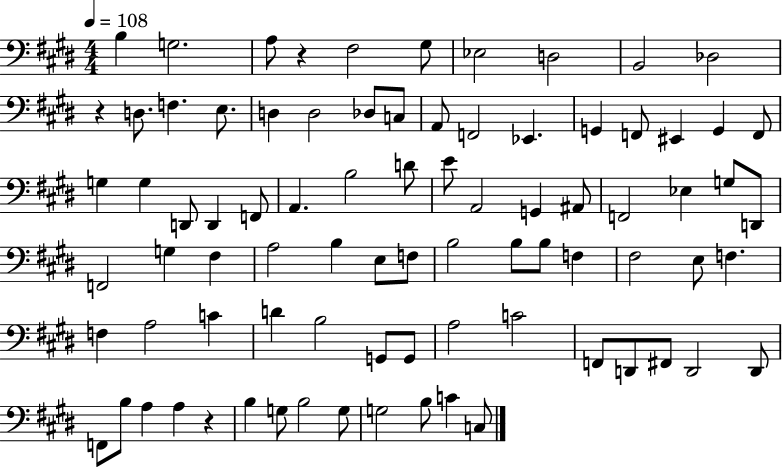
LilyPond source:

{
  \clef bass
  \numericTimeSignature
  \time 4/4
  \key e \major
  \tempo 4 = 108
  b4 g2. | a8 r4 fis2 gis8 | ees2 d2 | b,2 des2 | \break r4 d8. f4. e8. | d4 d2 des8 c8 | a,8 f,2 ees,4. | g,4 f,8 eis,4 g,4 f,8 | \break g4 g4 d,8 d,4 f,8 | a,4. b2 d'8 | e'8 a,2 g,4 ais,8 | f,2 ees4 g8 d,8 | \break f,2 g4 fis4 | a2 b4 e8 f8 | b2 b8 b8 f4 | fis2 e8 f4. | \break f4 a2 c'4 | d'4 b2 g,8 g,8 | a2 c'2 | f,8 d,8 fis,8 d,2 d,8 | \break f,8 b8 a4 a4 r4 | b4 g8 b2 g8 | g2 b8 c'4 c8 | \bar "|."
}